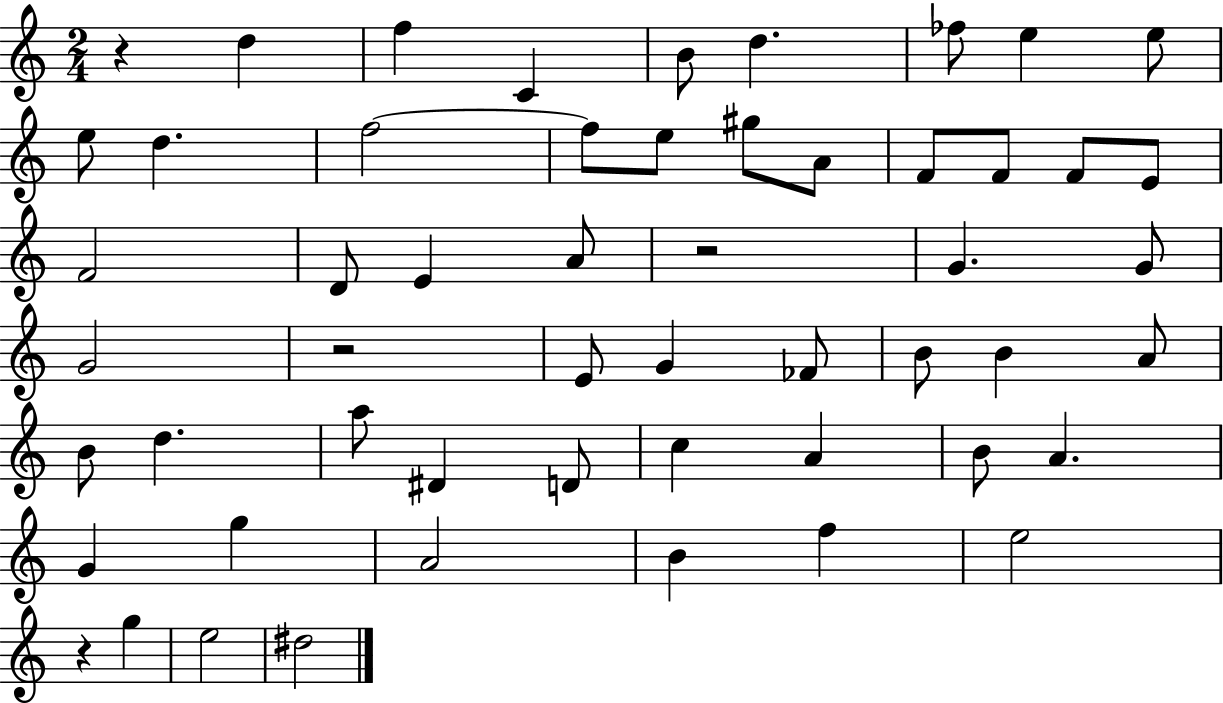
R/q D5/q F5/q C4/q B4/e D5/q. Fb5/e E5/q E5/e E5/e D5/q. F5/h F5/e E5/e G#5/e A4/e F4/e F4/e F4/e E4/e F4/h D4/e E4/q A4/e R/h G4/q. G4/e G4/h R/h E4/e G4/q Fb4/e B4/e B4/q A4/e B4/e D5/q. A5/e D#4/q D4/e C5/q A4/q B4/e A4/q. G4/q G5/q A4/h B4/q F5/q E5/h R/q G5/q E5/h D#5/h